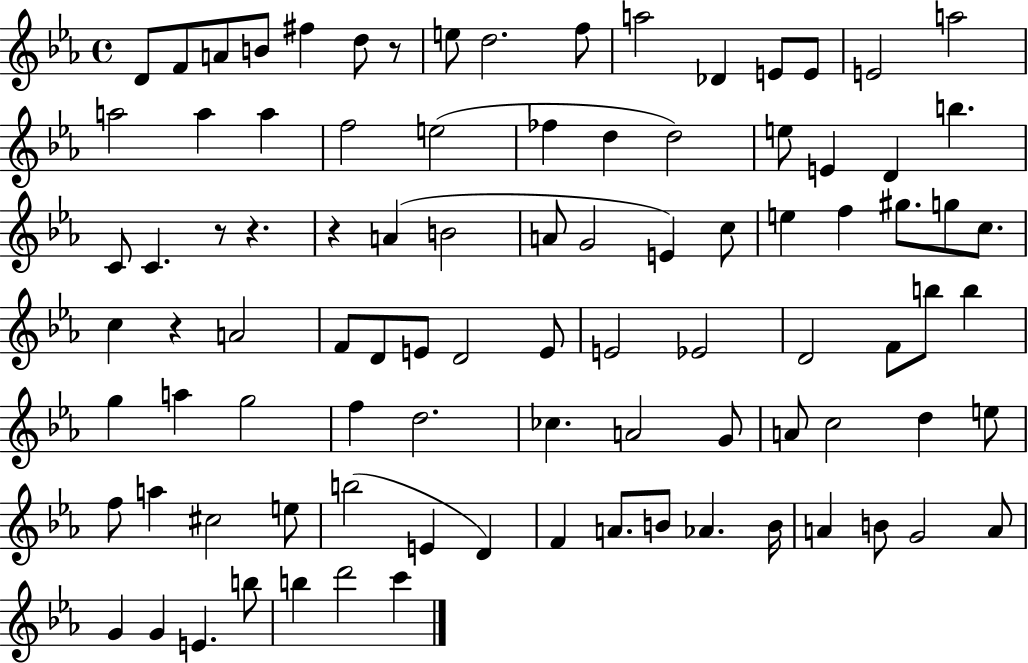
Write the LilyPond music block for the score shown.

{
  \clef treble
  \time 4/4
  \defaultTimeSignature
  \key ees \major
  d'8 f'8 a'8 b'8 fis''4 d''8 r8 | e''8 d''2. f''8 | a''2 des'4 e'8 e'8 | e'2 a''2 | \break a''2 a''4 a''4 | f''2 e''2( | fes''4 d''4 d''2) | e''8 e'4 d'4 b''4. | \break c'8 c'4. r8 r4. | r4 a'4( b'2 | a'8 g'2 e'4) c''8 | e''4 f''4 gis''8. g''8 c''8. | \break c''4 r4 a'2 | f'8 d'8 e'8 d'2 e'8 | e'2 ees'2 | d'2 f'8 b''8 b''4 | \break g''4 a''4 g''2 | f''4 d''2. | ces''4. a'2 g'8 | a'8 c''2 d''4 e''8 | \break f''8 a''4 cis''2 e''8 | b''2( e'4 d'4) | f'4 a'8. b'8 aes'4. b'16 | a'4 b'8 g'2 a'8 | \break g'4 g'4 e'4. b''8 | b''4 d'''2 c'''4 | \bar "|."
}